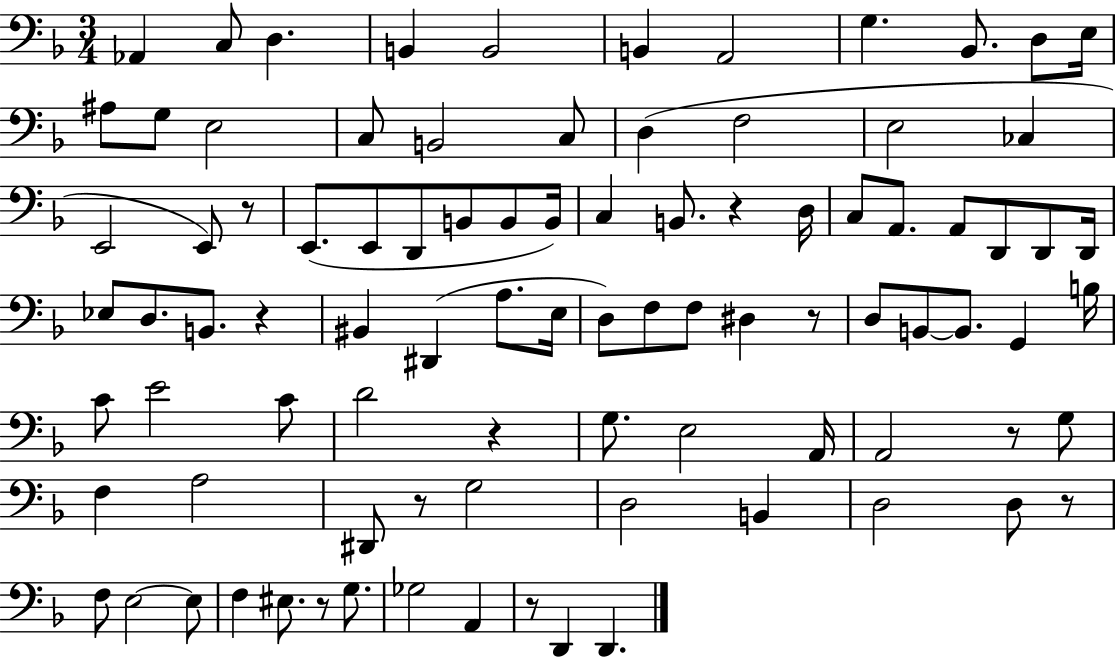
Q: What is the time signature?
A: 3/4